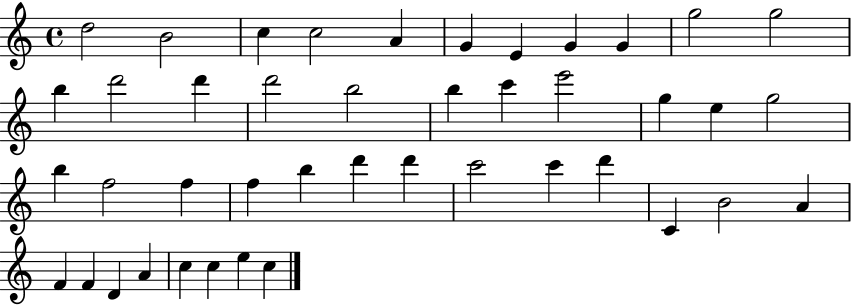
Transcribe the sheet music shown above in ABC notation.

X:1
T:
M:C
L:1/8
K:C
d4 B4 | c2 c4 A2 | G2 E2 G2 G2 | g4 g4 |
b2 d'4 d'2 | d'4 b4 | b2 c'2 e'4 | g2 e2 g4 |
b2 f4 f2 | f2 b2 d'2 d'2 | c'4 c'2 d'2 | C2 B4 A2 |
F2 F2 D2 A2 | c2 c2 e2 c2 |]